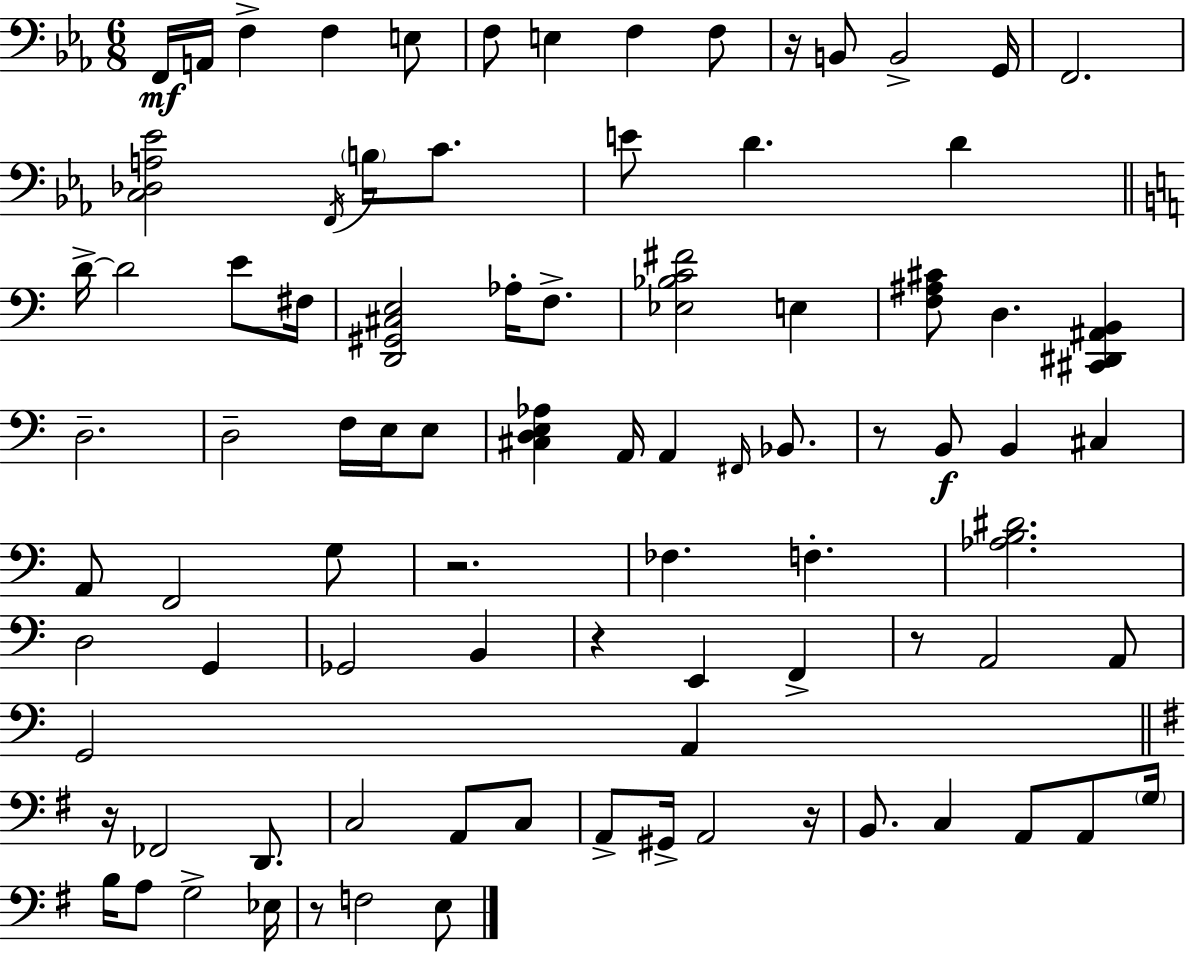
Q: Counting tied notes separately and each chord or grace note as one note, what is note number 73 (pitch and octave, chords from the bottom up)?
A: A2